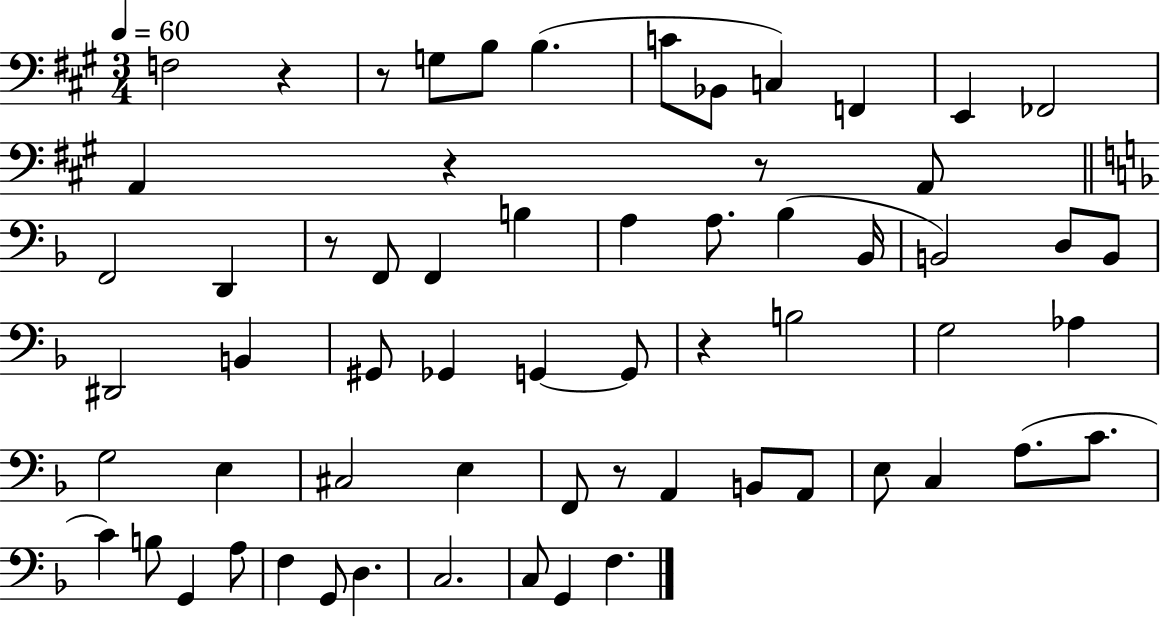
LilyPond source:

{
  \clef bass
  \numericTimeSignature
  \time 3/4
  \key a \major
  \tempo 4 = 60
  f2 r4 | r8 g8 b8 b4.( | c'8 bes,8 c4) f,4 | e,4 fes,2 | \break a,4 r4 r8 a,8 | \bar "||" \break \key f \major f,2 d,4 | r8 f,8 f,4 b4 | a4 a8. bes4( bes,16 | b,2) d8 b,8 | \break dis,2 b,4 | gis,8 ges,4 g,4~ g,8 | r4 b2 | g2 aes4 | \break g2 e4 | cis2 e4 | f,8 r8 a,4 b,8 a,8 | e8 c4 a8.( c'8. | \break c'4) b8 g,4 a8 | f4 g,8 d4. | c2. | c8 g,4 f4. | \break \bar "|."
}